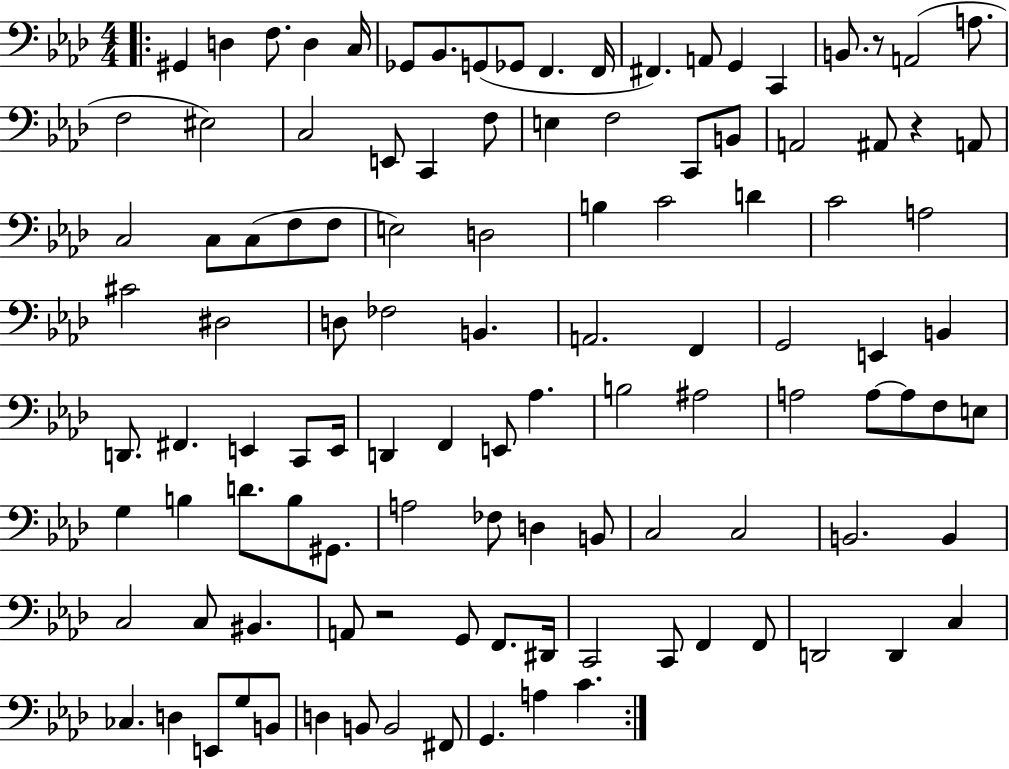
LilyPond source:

{
  \clef bass
  \numericTimeSignature
  \time 4/4
  \key aes \major
  \repeat volta 2 { \bar ".|:" gis,4 d4 f8. d4 c16 | ges,8 bes,8. g,8( ges,8 f,4. f,16 | fis,4.) a,8 g,4 c,4 | b,8. r8 a,2( a8. | \break f2 eis2) | c2 e,8 c,4 f8 | e4 f2 c,8 b,8 | a,2 ais,8 r4 a,8 | \break c2 c8 c8( f8 f8 | e2) d2 | b4 c'2 d'4 | c'2 a2 | \break cis'2 dis2 | d8 fes2 b,4. | a,2. f,4 | g,2 e,4 b,4 | \break d,8. fis,4. e,4 c,8 e,16 | d,4 f,4 e,8 aes4. | b2 ais2 | a2 a8~ a8 f8 e8 | \break g4 b4 d'8. b8 gis,8. | a2 fes8 d4 b,8 | c2 c2 | b,2. b,4 | \break c2 c8 bis,4. | a,8 r2 g,8 f,8. dis,16 | c,2 c,8 f,4 f,8 | d,2 d,4 c4 | \break ces4. d4 e,8 g8 b,8 | d4 b,8 b,2 fis,8 | g,4. a4 c'4. | }
}